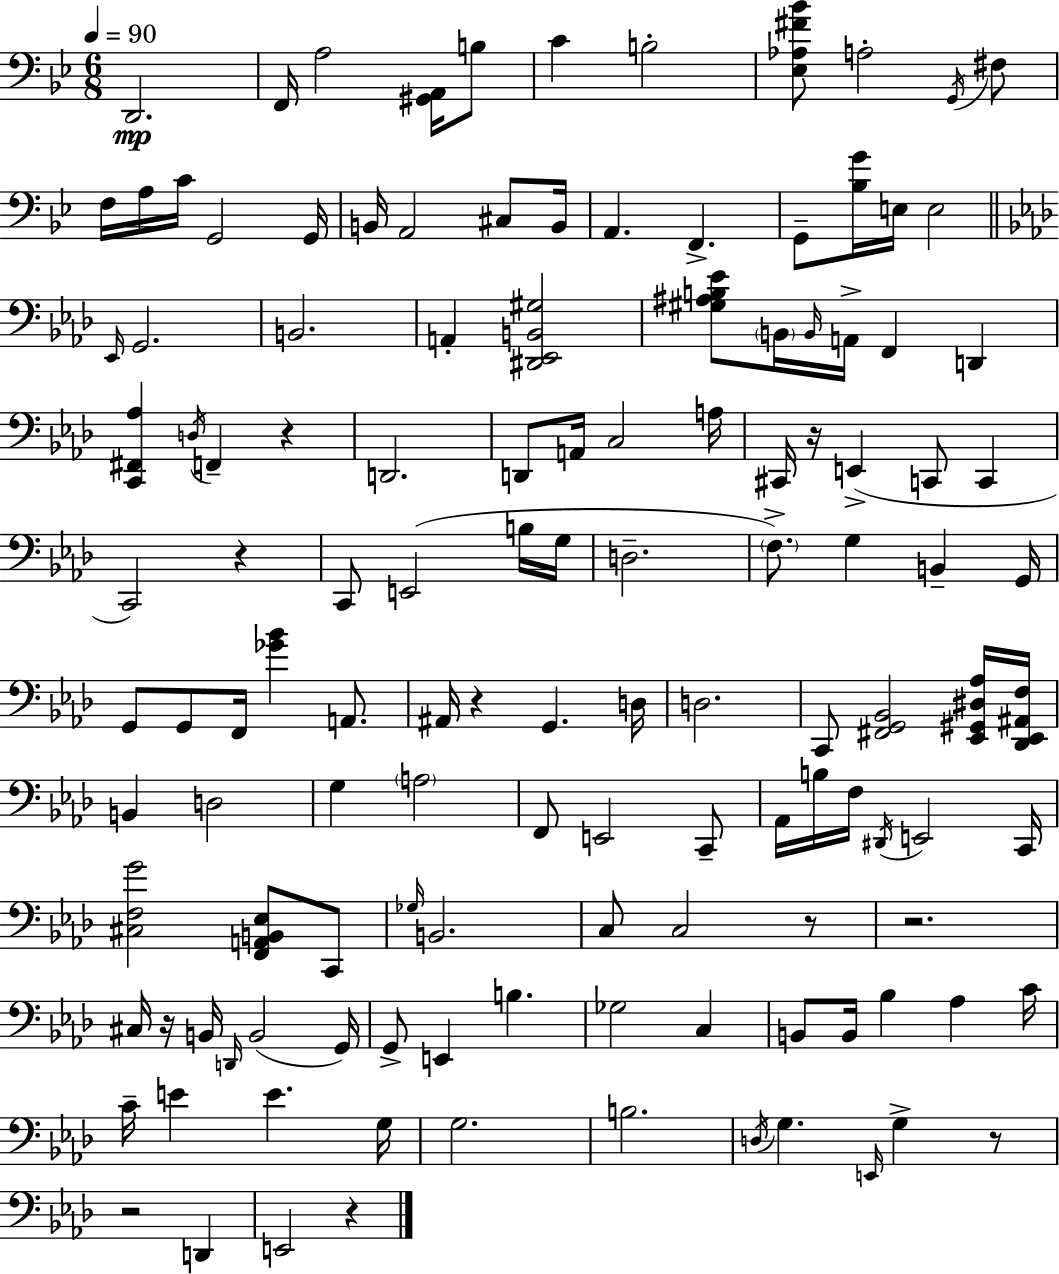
{
  \clef bass
  \numericTimeSignature
  \time 6/8
  \key bes \major
  \tempo 4 = 90
  d,2.\mp | f,16 a2 <gis, a,>16 b8 | c'4 b2-. | <ees aes fis' bes'>8 a2-. \acciaccatura { g,16 } fis8 | \break f16 a16 c'16 g,2 g,16 | b,16 a,2 cis8 b,16 | a,4. f,4.-> | g,8-- <bes g'>16 e16 e2 | \break \bar "||" \break \key f \minor \grace { ees,16 } g,2. | b,2. | a,4-. <dis, ees, b, gis>2 | <gis ais b ees'>8 \parenthesize b,16 \grace { b,16 } a,16-> f,4 d,4 | \break <c, fis, aes>4 \acciaccatura { d16 } f,4-- r4 | d,2. | d,8 a,16 c2 a16 | cis,16 r16 e,4->( c,8 c,4 | \break c,2) r4 | c,8 e,2( b16 g16 | d2.-- | \parenthesize f8.->) g4 b,4-- g,16 | \break g,8 g,8 f,16 <ges' bes'>4 a,8. | ais,16 r4 g,4. d16 | d2. | c,8 <fis, g, bes,>2 <ees, gis, dis aes>16 <des, ees, ais, f>16 | \break b,4 d2 | g4 \parenthesize a2 | f,8 e,2 c,8-- | aes,16 b16 f16 \acciaccatura { dis,16 } e,2 c,16 | \break <cis f g'>2 <f, a, b, ees>8 c,8 | \grace { ges16 } b,2. | c8 c2 r8 | r2. | \break cis16 r16 b,16 \grace { d,16 }( b,2 g,16) | g,8-> e,4 b4. | ges2 c4 | b,8 b,16 bes4 aes4 c'16 | \break c'16-- e'4 e'4. g16 | g2. | b2. | \acciaccatura { d16 } g4. \grace { e,16 } g4-> r8 | \break r2 d,4 | e,2 r4 | \bar "|."
}